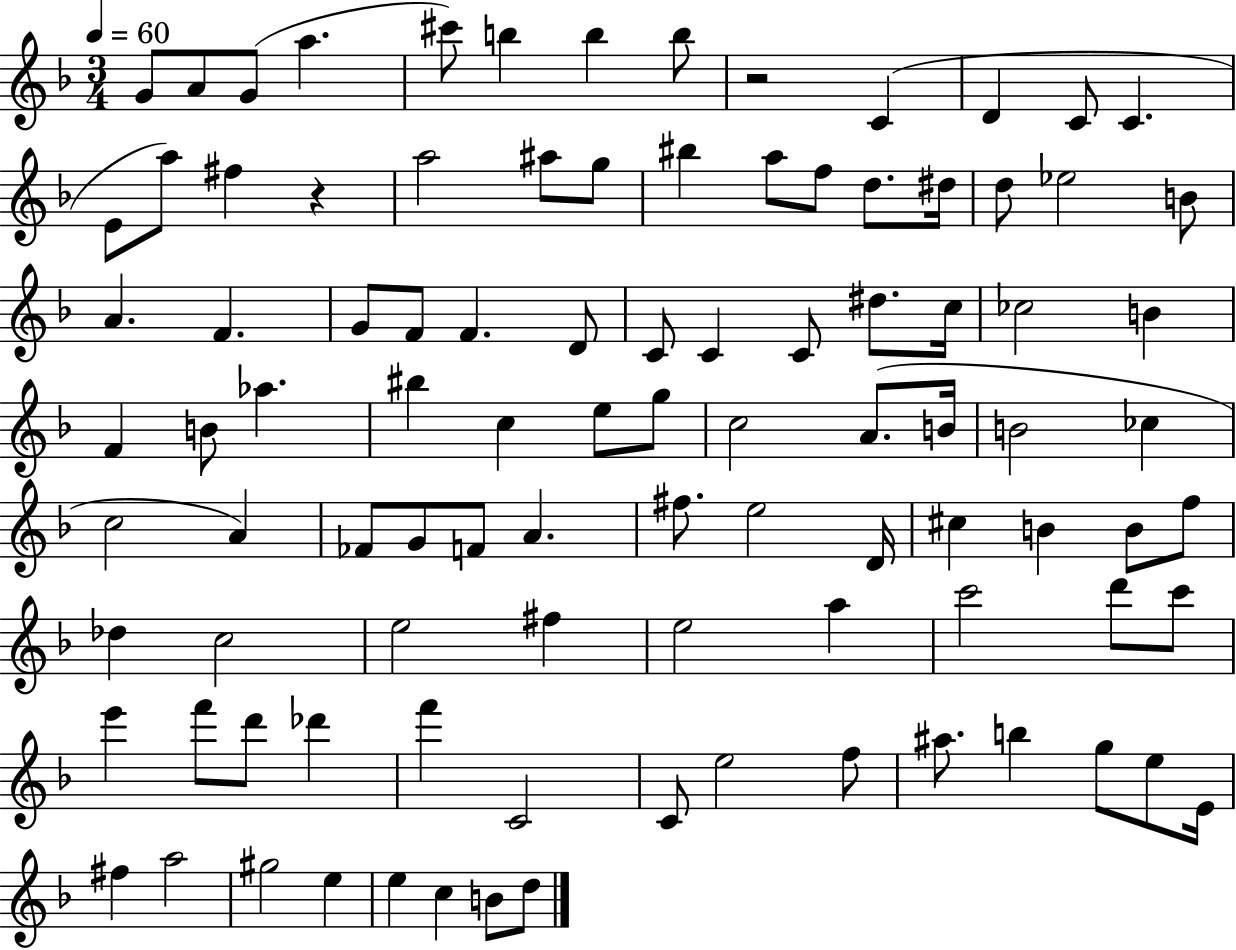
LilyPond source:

{
  \clef treble
  \numericTimeSignature
  \time 3/4
  \key f \major
  \tempo 4 = 60
  g'8 a'8 g'8( a''4. | cis'''8) b''4 b''4 b''8 | r2 c'4( | d'4 c'8 c'4. | \break e'8 a''8) fis''4 r4 | a''2 ais''8 g''8 | bis''4 a''8 f''8 d''8. dis''16 | d''8 ees''2 b'8 | \break a'4. f'4. | g'8 f'8 f'4. d'8 | c'8 c'4 c'8 dis''8. c''16 | ces''2 b'4 | \break f'4 b'8 aes''4. | bis''4 c''4 e''8 g''8 | c''2 a'8.( b'16 | b'2 ces''4 | \break c''2 a'4) | fes'8 g'8 f'8 a'4. | fis''8. e''2 d'16 | cis''4 b'4 b'8 f''8 | \break des''4 c''2 | e''2 fis''4 | e''2 a''4 | c'''2 d'''8 c'''8 | \break e'''4 f'''8 d'''8 des'''4 | f'''4 c'2 | c'8 e''2 f''8 | ais''8. b''4 g''8 e''8 e'16 | \break fis''4 a''2 | gis''2 e''4 | e''4 c''4 b'8 d''8 | \bar "|."
}